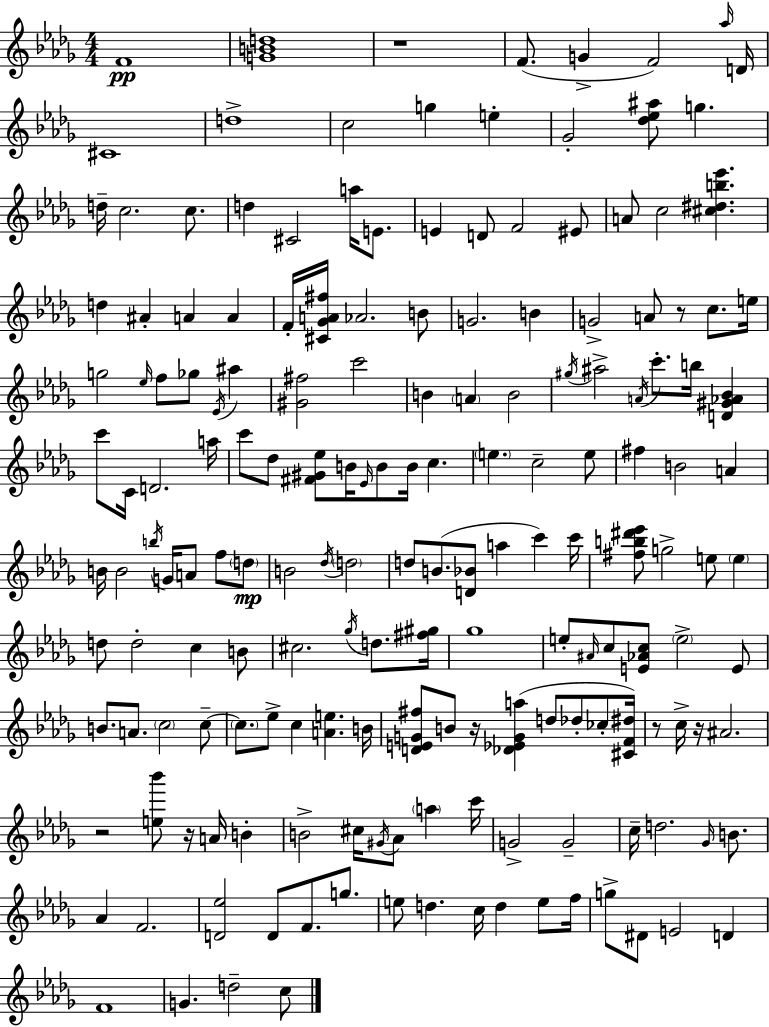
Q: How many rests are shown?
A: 7